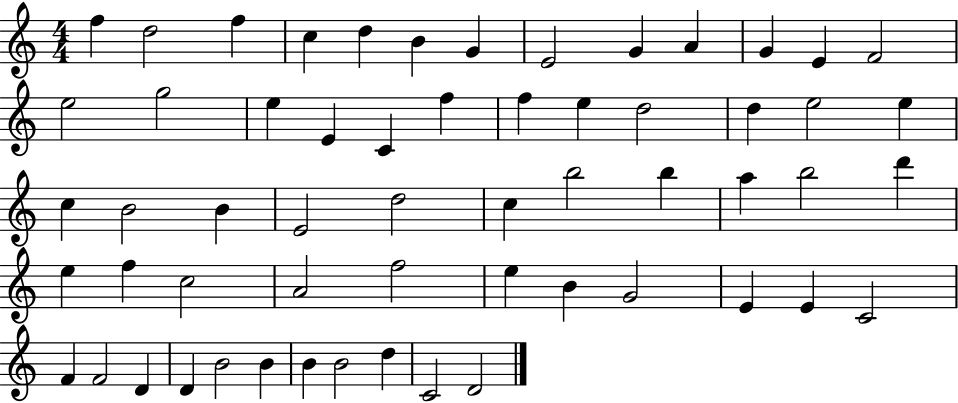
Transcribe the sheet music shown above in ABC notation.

X:1
T:
M:4/4
L:1/8
K:C
f2 d4 f2 | c2 d2 B2 G2 | E4 G2 A2 | G2 E2 F4 |
e4 g4 | e2 E2 C2 f2 | f2 e2 d4 | d2 e4 e2 |
c2 B4 B2 | E4 d4 | c2 b4 b2 | a2 b4 d'2 |
e2 f2 c4 | A4 f4 | e2 B2 G4 | E2 E2 C4 |
F2 F4 D2 | D2 B4 B2 | B2 B4 d2 | C4 D4 |]